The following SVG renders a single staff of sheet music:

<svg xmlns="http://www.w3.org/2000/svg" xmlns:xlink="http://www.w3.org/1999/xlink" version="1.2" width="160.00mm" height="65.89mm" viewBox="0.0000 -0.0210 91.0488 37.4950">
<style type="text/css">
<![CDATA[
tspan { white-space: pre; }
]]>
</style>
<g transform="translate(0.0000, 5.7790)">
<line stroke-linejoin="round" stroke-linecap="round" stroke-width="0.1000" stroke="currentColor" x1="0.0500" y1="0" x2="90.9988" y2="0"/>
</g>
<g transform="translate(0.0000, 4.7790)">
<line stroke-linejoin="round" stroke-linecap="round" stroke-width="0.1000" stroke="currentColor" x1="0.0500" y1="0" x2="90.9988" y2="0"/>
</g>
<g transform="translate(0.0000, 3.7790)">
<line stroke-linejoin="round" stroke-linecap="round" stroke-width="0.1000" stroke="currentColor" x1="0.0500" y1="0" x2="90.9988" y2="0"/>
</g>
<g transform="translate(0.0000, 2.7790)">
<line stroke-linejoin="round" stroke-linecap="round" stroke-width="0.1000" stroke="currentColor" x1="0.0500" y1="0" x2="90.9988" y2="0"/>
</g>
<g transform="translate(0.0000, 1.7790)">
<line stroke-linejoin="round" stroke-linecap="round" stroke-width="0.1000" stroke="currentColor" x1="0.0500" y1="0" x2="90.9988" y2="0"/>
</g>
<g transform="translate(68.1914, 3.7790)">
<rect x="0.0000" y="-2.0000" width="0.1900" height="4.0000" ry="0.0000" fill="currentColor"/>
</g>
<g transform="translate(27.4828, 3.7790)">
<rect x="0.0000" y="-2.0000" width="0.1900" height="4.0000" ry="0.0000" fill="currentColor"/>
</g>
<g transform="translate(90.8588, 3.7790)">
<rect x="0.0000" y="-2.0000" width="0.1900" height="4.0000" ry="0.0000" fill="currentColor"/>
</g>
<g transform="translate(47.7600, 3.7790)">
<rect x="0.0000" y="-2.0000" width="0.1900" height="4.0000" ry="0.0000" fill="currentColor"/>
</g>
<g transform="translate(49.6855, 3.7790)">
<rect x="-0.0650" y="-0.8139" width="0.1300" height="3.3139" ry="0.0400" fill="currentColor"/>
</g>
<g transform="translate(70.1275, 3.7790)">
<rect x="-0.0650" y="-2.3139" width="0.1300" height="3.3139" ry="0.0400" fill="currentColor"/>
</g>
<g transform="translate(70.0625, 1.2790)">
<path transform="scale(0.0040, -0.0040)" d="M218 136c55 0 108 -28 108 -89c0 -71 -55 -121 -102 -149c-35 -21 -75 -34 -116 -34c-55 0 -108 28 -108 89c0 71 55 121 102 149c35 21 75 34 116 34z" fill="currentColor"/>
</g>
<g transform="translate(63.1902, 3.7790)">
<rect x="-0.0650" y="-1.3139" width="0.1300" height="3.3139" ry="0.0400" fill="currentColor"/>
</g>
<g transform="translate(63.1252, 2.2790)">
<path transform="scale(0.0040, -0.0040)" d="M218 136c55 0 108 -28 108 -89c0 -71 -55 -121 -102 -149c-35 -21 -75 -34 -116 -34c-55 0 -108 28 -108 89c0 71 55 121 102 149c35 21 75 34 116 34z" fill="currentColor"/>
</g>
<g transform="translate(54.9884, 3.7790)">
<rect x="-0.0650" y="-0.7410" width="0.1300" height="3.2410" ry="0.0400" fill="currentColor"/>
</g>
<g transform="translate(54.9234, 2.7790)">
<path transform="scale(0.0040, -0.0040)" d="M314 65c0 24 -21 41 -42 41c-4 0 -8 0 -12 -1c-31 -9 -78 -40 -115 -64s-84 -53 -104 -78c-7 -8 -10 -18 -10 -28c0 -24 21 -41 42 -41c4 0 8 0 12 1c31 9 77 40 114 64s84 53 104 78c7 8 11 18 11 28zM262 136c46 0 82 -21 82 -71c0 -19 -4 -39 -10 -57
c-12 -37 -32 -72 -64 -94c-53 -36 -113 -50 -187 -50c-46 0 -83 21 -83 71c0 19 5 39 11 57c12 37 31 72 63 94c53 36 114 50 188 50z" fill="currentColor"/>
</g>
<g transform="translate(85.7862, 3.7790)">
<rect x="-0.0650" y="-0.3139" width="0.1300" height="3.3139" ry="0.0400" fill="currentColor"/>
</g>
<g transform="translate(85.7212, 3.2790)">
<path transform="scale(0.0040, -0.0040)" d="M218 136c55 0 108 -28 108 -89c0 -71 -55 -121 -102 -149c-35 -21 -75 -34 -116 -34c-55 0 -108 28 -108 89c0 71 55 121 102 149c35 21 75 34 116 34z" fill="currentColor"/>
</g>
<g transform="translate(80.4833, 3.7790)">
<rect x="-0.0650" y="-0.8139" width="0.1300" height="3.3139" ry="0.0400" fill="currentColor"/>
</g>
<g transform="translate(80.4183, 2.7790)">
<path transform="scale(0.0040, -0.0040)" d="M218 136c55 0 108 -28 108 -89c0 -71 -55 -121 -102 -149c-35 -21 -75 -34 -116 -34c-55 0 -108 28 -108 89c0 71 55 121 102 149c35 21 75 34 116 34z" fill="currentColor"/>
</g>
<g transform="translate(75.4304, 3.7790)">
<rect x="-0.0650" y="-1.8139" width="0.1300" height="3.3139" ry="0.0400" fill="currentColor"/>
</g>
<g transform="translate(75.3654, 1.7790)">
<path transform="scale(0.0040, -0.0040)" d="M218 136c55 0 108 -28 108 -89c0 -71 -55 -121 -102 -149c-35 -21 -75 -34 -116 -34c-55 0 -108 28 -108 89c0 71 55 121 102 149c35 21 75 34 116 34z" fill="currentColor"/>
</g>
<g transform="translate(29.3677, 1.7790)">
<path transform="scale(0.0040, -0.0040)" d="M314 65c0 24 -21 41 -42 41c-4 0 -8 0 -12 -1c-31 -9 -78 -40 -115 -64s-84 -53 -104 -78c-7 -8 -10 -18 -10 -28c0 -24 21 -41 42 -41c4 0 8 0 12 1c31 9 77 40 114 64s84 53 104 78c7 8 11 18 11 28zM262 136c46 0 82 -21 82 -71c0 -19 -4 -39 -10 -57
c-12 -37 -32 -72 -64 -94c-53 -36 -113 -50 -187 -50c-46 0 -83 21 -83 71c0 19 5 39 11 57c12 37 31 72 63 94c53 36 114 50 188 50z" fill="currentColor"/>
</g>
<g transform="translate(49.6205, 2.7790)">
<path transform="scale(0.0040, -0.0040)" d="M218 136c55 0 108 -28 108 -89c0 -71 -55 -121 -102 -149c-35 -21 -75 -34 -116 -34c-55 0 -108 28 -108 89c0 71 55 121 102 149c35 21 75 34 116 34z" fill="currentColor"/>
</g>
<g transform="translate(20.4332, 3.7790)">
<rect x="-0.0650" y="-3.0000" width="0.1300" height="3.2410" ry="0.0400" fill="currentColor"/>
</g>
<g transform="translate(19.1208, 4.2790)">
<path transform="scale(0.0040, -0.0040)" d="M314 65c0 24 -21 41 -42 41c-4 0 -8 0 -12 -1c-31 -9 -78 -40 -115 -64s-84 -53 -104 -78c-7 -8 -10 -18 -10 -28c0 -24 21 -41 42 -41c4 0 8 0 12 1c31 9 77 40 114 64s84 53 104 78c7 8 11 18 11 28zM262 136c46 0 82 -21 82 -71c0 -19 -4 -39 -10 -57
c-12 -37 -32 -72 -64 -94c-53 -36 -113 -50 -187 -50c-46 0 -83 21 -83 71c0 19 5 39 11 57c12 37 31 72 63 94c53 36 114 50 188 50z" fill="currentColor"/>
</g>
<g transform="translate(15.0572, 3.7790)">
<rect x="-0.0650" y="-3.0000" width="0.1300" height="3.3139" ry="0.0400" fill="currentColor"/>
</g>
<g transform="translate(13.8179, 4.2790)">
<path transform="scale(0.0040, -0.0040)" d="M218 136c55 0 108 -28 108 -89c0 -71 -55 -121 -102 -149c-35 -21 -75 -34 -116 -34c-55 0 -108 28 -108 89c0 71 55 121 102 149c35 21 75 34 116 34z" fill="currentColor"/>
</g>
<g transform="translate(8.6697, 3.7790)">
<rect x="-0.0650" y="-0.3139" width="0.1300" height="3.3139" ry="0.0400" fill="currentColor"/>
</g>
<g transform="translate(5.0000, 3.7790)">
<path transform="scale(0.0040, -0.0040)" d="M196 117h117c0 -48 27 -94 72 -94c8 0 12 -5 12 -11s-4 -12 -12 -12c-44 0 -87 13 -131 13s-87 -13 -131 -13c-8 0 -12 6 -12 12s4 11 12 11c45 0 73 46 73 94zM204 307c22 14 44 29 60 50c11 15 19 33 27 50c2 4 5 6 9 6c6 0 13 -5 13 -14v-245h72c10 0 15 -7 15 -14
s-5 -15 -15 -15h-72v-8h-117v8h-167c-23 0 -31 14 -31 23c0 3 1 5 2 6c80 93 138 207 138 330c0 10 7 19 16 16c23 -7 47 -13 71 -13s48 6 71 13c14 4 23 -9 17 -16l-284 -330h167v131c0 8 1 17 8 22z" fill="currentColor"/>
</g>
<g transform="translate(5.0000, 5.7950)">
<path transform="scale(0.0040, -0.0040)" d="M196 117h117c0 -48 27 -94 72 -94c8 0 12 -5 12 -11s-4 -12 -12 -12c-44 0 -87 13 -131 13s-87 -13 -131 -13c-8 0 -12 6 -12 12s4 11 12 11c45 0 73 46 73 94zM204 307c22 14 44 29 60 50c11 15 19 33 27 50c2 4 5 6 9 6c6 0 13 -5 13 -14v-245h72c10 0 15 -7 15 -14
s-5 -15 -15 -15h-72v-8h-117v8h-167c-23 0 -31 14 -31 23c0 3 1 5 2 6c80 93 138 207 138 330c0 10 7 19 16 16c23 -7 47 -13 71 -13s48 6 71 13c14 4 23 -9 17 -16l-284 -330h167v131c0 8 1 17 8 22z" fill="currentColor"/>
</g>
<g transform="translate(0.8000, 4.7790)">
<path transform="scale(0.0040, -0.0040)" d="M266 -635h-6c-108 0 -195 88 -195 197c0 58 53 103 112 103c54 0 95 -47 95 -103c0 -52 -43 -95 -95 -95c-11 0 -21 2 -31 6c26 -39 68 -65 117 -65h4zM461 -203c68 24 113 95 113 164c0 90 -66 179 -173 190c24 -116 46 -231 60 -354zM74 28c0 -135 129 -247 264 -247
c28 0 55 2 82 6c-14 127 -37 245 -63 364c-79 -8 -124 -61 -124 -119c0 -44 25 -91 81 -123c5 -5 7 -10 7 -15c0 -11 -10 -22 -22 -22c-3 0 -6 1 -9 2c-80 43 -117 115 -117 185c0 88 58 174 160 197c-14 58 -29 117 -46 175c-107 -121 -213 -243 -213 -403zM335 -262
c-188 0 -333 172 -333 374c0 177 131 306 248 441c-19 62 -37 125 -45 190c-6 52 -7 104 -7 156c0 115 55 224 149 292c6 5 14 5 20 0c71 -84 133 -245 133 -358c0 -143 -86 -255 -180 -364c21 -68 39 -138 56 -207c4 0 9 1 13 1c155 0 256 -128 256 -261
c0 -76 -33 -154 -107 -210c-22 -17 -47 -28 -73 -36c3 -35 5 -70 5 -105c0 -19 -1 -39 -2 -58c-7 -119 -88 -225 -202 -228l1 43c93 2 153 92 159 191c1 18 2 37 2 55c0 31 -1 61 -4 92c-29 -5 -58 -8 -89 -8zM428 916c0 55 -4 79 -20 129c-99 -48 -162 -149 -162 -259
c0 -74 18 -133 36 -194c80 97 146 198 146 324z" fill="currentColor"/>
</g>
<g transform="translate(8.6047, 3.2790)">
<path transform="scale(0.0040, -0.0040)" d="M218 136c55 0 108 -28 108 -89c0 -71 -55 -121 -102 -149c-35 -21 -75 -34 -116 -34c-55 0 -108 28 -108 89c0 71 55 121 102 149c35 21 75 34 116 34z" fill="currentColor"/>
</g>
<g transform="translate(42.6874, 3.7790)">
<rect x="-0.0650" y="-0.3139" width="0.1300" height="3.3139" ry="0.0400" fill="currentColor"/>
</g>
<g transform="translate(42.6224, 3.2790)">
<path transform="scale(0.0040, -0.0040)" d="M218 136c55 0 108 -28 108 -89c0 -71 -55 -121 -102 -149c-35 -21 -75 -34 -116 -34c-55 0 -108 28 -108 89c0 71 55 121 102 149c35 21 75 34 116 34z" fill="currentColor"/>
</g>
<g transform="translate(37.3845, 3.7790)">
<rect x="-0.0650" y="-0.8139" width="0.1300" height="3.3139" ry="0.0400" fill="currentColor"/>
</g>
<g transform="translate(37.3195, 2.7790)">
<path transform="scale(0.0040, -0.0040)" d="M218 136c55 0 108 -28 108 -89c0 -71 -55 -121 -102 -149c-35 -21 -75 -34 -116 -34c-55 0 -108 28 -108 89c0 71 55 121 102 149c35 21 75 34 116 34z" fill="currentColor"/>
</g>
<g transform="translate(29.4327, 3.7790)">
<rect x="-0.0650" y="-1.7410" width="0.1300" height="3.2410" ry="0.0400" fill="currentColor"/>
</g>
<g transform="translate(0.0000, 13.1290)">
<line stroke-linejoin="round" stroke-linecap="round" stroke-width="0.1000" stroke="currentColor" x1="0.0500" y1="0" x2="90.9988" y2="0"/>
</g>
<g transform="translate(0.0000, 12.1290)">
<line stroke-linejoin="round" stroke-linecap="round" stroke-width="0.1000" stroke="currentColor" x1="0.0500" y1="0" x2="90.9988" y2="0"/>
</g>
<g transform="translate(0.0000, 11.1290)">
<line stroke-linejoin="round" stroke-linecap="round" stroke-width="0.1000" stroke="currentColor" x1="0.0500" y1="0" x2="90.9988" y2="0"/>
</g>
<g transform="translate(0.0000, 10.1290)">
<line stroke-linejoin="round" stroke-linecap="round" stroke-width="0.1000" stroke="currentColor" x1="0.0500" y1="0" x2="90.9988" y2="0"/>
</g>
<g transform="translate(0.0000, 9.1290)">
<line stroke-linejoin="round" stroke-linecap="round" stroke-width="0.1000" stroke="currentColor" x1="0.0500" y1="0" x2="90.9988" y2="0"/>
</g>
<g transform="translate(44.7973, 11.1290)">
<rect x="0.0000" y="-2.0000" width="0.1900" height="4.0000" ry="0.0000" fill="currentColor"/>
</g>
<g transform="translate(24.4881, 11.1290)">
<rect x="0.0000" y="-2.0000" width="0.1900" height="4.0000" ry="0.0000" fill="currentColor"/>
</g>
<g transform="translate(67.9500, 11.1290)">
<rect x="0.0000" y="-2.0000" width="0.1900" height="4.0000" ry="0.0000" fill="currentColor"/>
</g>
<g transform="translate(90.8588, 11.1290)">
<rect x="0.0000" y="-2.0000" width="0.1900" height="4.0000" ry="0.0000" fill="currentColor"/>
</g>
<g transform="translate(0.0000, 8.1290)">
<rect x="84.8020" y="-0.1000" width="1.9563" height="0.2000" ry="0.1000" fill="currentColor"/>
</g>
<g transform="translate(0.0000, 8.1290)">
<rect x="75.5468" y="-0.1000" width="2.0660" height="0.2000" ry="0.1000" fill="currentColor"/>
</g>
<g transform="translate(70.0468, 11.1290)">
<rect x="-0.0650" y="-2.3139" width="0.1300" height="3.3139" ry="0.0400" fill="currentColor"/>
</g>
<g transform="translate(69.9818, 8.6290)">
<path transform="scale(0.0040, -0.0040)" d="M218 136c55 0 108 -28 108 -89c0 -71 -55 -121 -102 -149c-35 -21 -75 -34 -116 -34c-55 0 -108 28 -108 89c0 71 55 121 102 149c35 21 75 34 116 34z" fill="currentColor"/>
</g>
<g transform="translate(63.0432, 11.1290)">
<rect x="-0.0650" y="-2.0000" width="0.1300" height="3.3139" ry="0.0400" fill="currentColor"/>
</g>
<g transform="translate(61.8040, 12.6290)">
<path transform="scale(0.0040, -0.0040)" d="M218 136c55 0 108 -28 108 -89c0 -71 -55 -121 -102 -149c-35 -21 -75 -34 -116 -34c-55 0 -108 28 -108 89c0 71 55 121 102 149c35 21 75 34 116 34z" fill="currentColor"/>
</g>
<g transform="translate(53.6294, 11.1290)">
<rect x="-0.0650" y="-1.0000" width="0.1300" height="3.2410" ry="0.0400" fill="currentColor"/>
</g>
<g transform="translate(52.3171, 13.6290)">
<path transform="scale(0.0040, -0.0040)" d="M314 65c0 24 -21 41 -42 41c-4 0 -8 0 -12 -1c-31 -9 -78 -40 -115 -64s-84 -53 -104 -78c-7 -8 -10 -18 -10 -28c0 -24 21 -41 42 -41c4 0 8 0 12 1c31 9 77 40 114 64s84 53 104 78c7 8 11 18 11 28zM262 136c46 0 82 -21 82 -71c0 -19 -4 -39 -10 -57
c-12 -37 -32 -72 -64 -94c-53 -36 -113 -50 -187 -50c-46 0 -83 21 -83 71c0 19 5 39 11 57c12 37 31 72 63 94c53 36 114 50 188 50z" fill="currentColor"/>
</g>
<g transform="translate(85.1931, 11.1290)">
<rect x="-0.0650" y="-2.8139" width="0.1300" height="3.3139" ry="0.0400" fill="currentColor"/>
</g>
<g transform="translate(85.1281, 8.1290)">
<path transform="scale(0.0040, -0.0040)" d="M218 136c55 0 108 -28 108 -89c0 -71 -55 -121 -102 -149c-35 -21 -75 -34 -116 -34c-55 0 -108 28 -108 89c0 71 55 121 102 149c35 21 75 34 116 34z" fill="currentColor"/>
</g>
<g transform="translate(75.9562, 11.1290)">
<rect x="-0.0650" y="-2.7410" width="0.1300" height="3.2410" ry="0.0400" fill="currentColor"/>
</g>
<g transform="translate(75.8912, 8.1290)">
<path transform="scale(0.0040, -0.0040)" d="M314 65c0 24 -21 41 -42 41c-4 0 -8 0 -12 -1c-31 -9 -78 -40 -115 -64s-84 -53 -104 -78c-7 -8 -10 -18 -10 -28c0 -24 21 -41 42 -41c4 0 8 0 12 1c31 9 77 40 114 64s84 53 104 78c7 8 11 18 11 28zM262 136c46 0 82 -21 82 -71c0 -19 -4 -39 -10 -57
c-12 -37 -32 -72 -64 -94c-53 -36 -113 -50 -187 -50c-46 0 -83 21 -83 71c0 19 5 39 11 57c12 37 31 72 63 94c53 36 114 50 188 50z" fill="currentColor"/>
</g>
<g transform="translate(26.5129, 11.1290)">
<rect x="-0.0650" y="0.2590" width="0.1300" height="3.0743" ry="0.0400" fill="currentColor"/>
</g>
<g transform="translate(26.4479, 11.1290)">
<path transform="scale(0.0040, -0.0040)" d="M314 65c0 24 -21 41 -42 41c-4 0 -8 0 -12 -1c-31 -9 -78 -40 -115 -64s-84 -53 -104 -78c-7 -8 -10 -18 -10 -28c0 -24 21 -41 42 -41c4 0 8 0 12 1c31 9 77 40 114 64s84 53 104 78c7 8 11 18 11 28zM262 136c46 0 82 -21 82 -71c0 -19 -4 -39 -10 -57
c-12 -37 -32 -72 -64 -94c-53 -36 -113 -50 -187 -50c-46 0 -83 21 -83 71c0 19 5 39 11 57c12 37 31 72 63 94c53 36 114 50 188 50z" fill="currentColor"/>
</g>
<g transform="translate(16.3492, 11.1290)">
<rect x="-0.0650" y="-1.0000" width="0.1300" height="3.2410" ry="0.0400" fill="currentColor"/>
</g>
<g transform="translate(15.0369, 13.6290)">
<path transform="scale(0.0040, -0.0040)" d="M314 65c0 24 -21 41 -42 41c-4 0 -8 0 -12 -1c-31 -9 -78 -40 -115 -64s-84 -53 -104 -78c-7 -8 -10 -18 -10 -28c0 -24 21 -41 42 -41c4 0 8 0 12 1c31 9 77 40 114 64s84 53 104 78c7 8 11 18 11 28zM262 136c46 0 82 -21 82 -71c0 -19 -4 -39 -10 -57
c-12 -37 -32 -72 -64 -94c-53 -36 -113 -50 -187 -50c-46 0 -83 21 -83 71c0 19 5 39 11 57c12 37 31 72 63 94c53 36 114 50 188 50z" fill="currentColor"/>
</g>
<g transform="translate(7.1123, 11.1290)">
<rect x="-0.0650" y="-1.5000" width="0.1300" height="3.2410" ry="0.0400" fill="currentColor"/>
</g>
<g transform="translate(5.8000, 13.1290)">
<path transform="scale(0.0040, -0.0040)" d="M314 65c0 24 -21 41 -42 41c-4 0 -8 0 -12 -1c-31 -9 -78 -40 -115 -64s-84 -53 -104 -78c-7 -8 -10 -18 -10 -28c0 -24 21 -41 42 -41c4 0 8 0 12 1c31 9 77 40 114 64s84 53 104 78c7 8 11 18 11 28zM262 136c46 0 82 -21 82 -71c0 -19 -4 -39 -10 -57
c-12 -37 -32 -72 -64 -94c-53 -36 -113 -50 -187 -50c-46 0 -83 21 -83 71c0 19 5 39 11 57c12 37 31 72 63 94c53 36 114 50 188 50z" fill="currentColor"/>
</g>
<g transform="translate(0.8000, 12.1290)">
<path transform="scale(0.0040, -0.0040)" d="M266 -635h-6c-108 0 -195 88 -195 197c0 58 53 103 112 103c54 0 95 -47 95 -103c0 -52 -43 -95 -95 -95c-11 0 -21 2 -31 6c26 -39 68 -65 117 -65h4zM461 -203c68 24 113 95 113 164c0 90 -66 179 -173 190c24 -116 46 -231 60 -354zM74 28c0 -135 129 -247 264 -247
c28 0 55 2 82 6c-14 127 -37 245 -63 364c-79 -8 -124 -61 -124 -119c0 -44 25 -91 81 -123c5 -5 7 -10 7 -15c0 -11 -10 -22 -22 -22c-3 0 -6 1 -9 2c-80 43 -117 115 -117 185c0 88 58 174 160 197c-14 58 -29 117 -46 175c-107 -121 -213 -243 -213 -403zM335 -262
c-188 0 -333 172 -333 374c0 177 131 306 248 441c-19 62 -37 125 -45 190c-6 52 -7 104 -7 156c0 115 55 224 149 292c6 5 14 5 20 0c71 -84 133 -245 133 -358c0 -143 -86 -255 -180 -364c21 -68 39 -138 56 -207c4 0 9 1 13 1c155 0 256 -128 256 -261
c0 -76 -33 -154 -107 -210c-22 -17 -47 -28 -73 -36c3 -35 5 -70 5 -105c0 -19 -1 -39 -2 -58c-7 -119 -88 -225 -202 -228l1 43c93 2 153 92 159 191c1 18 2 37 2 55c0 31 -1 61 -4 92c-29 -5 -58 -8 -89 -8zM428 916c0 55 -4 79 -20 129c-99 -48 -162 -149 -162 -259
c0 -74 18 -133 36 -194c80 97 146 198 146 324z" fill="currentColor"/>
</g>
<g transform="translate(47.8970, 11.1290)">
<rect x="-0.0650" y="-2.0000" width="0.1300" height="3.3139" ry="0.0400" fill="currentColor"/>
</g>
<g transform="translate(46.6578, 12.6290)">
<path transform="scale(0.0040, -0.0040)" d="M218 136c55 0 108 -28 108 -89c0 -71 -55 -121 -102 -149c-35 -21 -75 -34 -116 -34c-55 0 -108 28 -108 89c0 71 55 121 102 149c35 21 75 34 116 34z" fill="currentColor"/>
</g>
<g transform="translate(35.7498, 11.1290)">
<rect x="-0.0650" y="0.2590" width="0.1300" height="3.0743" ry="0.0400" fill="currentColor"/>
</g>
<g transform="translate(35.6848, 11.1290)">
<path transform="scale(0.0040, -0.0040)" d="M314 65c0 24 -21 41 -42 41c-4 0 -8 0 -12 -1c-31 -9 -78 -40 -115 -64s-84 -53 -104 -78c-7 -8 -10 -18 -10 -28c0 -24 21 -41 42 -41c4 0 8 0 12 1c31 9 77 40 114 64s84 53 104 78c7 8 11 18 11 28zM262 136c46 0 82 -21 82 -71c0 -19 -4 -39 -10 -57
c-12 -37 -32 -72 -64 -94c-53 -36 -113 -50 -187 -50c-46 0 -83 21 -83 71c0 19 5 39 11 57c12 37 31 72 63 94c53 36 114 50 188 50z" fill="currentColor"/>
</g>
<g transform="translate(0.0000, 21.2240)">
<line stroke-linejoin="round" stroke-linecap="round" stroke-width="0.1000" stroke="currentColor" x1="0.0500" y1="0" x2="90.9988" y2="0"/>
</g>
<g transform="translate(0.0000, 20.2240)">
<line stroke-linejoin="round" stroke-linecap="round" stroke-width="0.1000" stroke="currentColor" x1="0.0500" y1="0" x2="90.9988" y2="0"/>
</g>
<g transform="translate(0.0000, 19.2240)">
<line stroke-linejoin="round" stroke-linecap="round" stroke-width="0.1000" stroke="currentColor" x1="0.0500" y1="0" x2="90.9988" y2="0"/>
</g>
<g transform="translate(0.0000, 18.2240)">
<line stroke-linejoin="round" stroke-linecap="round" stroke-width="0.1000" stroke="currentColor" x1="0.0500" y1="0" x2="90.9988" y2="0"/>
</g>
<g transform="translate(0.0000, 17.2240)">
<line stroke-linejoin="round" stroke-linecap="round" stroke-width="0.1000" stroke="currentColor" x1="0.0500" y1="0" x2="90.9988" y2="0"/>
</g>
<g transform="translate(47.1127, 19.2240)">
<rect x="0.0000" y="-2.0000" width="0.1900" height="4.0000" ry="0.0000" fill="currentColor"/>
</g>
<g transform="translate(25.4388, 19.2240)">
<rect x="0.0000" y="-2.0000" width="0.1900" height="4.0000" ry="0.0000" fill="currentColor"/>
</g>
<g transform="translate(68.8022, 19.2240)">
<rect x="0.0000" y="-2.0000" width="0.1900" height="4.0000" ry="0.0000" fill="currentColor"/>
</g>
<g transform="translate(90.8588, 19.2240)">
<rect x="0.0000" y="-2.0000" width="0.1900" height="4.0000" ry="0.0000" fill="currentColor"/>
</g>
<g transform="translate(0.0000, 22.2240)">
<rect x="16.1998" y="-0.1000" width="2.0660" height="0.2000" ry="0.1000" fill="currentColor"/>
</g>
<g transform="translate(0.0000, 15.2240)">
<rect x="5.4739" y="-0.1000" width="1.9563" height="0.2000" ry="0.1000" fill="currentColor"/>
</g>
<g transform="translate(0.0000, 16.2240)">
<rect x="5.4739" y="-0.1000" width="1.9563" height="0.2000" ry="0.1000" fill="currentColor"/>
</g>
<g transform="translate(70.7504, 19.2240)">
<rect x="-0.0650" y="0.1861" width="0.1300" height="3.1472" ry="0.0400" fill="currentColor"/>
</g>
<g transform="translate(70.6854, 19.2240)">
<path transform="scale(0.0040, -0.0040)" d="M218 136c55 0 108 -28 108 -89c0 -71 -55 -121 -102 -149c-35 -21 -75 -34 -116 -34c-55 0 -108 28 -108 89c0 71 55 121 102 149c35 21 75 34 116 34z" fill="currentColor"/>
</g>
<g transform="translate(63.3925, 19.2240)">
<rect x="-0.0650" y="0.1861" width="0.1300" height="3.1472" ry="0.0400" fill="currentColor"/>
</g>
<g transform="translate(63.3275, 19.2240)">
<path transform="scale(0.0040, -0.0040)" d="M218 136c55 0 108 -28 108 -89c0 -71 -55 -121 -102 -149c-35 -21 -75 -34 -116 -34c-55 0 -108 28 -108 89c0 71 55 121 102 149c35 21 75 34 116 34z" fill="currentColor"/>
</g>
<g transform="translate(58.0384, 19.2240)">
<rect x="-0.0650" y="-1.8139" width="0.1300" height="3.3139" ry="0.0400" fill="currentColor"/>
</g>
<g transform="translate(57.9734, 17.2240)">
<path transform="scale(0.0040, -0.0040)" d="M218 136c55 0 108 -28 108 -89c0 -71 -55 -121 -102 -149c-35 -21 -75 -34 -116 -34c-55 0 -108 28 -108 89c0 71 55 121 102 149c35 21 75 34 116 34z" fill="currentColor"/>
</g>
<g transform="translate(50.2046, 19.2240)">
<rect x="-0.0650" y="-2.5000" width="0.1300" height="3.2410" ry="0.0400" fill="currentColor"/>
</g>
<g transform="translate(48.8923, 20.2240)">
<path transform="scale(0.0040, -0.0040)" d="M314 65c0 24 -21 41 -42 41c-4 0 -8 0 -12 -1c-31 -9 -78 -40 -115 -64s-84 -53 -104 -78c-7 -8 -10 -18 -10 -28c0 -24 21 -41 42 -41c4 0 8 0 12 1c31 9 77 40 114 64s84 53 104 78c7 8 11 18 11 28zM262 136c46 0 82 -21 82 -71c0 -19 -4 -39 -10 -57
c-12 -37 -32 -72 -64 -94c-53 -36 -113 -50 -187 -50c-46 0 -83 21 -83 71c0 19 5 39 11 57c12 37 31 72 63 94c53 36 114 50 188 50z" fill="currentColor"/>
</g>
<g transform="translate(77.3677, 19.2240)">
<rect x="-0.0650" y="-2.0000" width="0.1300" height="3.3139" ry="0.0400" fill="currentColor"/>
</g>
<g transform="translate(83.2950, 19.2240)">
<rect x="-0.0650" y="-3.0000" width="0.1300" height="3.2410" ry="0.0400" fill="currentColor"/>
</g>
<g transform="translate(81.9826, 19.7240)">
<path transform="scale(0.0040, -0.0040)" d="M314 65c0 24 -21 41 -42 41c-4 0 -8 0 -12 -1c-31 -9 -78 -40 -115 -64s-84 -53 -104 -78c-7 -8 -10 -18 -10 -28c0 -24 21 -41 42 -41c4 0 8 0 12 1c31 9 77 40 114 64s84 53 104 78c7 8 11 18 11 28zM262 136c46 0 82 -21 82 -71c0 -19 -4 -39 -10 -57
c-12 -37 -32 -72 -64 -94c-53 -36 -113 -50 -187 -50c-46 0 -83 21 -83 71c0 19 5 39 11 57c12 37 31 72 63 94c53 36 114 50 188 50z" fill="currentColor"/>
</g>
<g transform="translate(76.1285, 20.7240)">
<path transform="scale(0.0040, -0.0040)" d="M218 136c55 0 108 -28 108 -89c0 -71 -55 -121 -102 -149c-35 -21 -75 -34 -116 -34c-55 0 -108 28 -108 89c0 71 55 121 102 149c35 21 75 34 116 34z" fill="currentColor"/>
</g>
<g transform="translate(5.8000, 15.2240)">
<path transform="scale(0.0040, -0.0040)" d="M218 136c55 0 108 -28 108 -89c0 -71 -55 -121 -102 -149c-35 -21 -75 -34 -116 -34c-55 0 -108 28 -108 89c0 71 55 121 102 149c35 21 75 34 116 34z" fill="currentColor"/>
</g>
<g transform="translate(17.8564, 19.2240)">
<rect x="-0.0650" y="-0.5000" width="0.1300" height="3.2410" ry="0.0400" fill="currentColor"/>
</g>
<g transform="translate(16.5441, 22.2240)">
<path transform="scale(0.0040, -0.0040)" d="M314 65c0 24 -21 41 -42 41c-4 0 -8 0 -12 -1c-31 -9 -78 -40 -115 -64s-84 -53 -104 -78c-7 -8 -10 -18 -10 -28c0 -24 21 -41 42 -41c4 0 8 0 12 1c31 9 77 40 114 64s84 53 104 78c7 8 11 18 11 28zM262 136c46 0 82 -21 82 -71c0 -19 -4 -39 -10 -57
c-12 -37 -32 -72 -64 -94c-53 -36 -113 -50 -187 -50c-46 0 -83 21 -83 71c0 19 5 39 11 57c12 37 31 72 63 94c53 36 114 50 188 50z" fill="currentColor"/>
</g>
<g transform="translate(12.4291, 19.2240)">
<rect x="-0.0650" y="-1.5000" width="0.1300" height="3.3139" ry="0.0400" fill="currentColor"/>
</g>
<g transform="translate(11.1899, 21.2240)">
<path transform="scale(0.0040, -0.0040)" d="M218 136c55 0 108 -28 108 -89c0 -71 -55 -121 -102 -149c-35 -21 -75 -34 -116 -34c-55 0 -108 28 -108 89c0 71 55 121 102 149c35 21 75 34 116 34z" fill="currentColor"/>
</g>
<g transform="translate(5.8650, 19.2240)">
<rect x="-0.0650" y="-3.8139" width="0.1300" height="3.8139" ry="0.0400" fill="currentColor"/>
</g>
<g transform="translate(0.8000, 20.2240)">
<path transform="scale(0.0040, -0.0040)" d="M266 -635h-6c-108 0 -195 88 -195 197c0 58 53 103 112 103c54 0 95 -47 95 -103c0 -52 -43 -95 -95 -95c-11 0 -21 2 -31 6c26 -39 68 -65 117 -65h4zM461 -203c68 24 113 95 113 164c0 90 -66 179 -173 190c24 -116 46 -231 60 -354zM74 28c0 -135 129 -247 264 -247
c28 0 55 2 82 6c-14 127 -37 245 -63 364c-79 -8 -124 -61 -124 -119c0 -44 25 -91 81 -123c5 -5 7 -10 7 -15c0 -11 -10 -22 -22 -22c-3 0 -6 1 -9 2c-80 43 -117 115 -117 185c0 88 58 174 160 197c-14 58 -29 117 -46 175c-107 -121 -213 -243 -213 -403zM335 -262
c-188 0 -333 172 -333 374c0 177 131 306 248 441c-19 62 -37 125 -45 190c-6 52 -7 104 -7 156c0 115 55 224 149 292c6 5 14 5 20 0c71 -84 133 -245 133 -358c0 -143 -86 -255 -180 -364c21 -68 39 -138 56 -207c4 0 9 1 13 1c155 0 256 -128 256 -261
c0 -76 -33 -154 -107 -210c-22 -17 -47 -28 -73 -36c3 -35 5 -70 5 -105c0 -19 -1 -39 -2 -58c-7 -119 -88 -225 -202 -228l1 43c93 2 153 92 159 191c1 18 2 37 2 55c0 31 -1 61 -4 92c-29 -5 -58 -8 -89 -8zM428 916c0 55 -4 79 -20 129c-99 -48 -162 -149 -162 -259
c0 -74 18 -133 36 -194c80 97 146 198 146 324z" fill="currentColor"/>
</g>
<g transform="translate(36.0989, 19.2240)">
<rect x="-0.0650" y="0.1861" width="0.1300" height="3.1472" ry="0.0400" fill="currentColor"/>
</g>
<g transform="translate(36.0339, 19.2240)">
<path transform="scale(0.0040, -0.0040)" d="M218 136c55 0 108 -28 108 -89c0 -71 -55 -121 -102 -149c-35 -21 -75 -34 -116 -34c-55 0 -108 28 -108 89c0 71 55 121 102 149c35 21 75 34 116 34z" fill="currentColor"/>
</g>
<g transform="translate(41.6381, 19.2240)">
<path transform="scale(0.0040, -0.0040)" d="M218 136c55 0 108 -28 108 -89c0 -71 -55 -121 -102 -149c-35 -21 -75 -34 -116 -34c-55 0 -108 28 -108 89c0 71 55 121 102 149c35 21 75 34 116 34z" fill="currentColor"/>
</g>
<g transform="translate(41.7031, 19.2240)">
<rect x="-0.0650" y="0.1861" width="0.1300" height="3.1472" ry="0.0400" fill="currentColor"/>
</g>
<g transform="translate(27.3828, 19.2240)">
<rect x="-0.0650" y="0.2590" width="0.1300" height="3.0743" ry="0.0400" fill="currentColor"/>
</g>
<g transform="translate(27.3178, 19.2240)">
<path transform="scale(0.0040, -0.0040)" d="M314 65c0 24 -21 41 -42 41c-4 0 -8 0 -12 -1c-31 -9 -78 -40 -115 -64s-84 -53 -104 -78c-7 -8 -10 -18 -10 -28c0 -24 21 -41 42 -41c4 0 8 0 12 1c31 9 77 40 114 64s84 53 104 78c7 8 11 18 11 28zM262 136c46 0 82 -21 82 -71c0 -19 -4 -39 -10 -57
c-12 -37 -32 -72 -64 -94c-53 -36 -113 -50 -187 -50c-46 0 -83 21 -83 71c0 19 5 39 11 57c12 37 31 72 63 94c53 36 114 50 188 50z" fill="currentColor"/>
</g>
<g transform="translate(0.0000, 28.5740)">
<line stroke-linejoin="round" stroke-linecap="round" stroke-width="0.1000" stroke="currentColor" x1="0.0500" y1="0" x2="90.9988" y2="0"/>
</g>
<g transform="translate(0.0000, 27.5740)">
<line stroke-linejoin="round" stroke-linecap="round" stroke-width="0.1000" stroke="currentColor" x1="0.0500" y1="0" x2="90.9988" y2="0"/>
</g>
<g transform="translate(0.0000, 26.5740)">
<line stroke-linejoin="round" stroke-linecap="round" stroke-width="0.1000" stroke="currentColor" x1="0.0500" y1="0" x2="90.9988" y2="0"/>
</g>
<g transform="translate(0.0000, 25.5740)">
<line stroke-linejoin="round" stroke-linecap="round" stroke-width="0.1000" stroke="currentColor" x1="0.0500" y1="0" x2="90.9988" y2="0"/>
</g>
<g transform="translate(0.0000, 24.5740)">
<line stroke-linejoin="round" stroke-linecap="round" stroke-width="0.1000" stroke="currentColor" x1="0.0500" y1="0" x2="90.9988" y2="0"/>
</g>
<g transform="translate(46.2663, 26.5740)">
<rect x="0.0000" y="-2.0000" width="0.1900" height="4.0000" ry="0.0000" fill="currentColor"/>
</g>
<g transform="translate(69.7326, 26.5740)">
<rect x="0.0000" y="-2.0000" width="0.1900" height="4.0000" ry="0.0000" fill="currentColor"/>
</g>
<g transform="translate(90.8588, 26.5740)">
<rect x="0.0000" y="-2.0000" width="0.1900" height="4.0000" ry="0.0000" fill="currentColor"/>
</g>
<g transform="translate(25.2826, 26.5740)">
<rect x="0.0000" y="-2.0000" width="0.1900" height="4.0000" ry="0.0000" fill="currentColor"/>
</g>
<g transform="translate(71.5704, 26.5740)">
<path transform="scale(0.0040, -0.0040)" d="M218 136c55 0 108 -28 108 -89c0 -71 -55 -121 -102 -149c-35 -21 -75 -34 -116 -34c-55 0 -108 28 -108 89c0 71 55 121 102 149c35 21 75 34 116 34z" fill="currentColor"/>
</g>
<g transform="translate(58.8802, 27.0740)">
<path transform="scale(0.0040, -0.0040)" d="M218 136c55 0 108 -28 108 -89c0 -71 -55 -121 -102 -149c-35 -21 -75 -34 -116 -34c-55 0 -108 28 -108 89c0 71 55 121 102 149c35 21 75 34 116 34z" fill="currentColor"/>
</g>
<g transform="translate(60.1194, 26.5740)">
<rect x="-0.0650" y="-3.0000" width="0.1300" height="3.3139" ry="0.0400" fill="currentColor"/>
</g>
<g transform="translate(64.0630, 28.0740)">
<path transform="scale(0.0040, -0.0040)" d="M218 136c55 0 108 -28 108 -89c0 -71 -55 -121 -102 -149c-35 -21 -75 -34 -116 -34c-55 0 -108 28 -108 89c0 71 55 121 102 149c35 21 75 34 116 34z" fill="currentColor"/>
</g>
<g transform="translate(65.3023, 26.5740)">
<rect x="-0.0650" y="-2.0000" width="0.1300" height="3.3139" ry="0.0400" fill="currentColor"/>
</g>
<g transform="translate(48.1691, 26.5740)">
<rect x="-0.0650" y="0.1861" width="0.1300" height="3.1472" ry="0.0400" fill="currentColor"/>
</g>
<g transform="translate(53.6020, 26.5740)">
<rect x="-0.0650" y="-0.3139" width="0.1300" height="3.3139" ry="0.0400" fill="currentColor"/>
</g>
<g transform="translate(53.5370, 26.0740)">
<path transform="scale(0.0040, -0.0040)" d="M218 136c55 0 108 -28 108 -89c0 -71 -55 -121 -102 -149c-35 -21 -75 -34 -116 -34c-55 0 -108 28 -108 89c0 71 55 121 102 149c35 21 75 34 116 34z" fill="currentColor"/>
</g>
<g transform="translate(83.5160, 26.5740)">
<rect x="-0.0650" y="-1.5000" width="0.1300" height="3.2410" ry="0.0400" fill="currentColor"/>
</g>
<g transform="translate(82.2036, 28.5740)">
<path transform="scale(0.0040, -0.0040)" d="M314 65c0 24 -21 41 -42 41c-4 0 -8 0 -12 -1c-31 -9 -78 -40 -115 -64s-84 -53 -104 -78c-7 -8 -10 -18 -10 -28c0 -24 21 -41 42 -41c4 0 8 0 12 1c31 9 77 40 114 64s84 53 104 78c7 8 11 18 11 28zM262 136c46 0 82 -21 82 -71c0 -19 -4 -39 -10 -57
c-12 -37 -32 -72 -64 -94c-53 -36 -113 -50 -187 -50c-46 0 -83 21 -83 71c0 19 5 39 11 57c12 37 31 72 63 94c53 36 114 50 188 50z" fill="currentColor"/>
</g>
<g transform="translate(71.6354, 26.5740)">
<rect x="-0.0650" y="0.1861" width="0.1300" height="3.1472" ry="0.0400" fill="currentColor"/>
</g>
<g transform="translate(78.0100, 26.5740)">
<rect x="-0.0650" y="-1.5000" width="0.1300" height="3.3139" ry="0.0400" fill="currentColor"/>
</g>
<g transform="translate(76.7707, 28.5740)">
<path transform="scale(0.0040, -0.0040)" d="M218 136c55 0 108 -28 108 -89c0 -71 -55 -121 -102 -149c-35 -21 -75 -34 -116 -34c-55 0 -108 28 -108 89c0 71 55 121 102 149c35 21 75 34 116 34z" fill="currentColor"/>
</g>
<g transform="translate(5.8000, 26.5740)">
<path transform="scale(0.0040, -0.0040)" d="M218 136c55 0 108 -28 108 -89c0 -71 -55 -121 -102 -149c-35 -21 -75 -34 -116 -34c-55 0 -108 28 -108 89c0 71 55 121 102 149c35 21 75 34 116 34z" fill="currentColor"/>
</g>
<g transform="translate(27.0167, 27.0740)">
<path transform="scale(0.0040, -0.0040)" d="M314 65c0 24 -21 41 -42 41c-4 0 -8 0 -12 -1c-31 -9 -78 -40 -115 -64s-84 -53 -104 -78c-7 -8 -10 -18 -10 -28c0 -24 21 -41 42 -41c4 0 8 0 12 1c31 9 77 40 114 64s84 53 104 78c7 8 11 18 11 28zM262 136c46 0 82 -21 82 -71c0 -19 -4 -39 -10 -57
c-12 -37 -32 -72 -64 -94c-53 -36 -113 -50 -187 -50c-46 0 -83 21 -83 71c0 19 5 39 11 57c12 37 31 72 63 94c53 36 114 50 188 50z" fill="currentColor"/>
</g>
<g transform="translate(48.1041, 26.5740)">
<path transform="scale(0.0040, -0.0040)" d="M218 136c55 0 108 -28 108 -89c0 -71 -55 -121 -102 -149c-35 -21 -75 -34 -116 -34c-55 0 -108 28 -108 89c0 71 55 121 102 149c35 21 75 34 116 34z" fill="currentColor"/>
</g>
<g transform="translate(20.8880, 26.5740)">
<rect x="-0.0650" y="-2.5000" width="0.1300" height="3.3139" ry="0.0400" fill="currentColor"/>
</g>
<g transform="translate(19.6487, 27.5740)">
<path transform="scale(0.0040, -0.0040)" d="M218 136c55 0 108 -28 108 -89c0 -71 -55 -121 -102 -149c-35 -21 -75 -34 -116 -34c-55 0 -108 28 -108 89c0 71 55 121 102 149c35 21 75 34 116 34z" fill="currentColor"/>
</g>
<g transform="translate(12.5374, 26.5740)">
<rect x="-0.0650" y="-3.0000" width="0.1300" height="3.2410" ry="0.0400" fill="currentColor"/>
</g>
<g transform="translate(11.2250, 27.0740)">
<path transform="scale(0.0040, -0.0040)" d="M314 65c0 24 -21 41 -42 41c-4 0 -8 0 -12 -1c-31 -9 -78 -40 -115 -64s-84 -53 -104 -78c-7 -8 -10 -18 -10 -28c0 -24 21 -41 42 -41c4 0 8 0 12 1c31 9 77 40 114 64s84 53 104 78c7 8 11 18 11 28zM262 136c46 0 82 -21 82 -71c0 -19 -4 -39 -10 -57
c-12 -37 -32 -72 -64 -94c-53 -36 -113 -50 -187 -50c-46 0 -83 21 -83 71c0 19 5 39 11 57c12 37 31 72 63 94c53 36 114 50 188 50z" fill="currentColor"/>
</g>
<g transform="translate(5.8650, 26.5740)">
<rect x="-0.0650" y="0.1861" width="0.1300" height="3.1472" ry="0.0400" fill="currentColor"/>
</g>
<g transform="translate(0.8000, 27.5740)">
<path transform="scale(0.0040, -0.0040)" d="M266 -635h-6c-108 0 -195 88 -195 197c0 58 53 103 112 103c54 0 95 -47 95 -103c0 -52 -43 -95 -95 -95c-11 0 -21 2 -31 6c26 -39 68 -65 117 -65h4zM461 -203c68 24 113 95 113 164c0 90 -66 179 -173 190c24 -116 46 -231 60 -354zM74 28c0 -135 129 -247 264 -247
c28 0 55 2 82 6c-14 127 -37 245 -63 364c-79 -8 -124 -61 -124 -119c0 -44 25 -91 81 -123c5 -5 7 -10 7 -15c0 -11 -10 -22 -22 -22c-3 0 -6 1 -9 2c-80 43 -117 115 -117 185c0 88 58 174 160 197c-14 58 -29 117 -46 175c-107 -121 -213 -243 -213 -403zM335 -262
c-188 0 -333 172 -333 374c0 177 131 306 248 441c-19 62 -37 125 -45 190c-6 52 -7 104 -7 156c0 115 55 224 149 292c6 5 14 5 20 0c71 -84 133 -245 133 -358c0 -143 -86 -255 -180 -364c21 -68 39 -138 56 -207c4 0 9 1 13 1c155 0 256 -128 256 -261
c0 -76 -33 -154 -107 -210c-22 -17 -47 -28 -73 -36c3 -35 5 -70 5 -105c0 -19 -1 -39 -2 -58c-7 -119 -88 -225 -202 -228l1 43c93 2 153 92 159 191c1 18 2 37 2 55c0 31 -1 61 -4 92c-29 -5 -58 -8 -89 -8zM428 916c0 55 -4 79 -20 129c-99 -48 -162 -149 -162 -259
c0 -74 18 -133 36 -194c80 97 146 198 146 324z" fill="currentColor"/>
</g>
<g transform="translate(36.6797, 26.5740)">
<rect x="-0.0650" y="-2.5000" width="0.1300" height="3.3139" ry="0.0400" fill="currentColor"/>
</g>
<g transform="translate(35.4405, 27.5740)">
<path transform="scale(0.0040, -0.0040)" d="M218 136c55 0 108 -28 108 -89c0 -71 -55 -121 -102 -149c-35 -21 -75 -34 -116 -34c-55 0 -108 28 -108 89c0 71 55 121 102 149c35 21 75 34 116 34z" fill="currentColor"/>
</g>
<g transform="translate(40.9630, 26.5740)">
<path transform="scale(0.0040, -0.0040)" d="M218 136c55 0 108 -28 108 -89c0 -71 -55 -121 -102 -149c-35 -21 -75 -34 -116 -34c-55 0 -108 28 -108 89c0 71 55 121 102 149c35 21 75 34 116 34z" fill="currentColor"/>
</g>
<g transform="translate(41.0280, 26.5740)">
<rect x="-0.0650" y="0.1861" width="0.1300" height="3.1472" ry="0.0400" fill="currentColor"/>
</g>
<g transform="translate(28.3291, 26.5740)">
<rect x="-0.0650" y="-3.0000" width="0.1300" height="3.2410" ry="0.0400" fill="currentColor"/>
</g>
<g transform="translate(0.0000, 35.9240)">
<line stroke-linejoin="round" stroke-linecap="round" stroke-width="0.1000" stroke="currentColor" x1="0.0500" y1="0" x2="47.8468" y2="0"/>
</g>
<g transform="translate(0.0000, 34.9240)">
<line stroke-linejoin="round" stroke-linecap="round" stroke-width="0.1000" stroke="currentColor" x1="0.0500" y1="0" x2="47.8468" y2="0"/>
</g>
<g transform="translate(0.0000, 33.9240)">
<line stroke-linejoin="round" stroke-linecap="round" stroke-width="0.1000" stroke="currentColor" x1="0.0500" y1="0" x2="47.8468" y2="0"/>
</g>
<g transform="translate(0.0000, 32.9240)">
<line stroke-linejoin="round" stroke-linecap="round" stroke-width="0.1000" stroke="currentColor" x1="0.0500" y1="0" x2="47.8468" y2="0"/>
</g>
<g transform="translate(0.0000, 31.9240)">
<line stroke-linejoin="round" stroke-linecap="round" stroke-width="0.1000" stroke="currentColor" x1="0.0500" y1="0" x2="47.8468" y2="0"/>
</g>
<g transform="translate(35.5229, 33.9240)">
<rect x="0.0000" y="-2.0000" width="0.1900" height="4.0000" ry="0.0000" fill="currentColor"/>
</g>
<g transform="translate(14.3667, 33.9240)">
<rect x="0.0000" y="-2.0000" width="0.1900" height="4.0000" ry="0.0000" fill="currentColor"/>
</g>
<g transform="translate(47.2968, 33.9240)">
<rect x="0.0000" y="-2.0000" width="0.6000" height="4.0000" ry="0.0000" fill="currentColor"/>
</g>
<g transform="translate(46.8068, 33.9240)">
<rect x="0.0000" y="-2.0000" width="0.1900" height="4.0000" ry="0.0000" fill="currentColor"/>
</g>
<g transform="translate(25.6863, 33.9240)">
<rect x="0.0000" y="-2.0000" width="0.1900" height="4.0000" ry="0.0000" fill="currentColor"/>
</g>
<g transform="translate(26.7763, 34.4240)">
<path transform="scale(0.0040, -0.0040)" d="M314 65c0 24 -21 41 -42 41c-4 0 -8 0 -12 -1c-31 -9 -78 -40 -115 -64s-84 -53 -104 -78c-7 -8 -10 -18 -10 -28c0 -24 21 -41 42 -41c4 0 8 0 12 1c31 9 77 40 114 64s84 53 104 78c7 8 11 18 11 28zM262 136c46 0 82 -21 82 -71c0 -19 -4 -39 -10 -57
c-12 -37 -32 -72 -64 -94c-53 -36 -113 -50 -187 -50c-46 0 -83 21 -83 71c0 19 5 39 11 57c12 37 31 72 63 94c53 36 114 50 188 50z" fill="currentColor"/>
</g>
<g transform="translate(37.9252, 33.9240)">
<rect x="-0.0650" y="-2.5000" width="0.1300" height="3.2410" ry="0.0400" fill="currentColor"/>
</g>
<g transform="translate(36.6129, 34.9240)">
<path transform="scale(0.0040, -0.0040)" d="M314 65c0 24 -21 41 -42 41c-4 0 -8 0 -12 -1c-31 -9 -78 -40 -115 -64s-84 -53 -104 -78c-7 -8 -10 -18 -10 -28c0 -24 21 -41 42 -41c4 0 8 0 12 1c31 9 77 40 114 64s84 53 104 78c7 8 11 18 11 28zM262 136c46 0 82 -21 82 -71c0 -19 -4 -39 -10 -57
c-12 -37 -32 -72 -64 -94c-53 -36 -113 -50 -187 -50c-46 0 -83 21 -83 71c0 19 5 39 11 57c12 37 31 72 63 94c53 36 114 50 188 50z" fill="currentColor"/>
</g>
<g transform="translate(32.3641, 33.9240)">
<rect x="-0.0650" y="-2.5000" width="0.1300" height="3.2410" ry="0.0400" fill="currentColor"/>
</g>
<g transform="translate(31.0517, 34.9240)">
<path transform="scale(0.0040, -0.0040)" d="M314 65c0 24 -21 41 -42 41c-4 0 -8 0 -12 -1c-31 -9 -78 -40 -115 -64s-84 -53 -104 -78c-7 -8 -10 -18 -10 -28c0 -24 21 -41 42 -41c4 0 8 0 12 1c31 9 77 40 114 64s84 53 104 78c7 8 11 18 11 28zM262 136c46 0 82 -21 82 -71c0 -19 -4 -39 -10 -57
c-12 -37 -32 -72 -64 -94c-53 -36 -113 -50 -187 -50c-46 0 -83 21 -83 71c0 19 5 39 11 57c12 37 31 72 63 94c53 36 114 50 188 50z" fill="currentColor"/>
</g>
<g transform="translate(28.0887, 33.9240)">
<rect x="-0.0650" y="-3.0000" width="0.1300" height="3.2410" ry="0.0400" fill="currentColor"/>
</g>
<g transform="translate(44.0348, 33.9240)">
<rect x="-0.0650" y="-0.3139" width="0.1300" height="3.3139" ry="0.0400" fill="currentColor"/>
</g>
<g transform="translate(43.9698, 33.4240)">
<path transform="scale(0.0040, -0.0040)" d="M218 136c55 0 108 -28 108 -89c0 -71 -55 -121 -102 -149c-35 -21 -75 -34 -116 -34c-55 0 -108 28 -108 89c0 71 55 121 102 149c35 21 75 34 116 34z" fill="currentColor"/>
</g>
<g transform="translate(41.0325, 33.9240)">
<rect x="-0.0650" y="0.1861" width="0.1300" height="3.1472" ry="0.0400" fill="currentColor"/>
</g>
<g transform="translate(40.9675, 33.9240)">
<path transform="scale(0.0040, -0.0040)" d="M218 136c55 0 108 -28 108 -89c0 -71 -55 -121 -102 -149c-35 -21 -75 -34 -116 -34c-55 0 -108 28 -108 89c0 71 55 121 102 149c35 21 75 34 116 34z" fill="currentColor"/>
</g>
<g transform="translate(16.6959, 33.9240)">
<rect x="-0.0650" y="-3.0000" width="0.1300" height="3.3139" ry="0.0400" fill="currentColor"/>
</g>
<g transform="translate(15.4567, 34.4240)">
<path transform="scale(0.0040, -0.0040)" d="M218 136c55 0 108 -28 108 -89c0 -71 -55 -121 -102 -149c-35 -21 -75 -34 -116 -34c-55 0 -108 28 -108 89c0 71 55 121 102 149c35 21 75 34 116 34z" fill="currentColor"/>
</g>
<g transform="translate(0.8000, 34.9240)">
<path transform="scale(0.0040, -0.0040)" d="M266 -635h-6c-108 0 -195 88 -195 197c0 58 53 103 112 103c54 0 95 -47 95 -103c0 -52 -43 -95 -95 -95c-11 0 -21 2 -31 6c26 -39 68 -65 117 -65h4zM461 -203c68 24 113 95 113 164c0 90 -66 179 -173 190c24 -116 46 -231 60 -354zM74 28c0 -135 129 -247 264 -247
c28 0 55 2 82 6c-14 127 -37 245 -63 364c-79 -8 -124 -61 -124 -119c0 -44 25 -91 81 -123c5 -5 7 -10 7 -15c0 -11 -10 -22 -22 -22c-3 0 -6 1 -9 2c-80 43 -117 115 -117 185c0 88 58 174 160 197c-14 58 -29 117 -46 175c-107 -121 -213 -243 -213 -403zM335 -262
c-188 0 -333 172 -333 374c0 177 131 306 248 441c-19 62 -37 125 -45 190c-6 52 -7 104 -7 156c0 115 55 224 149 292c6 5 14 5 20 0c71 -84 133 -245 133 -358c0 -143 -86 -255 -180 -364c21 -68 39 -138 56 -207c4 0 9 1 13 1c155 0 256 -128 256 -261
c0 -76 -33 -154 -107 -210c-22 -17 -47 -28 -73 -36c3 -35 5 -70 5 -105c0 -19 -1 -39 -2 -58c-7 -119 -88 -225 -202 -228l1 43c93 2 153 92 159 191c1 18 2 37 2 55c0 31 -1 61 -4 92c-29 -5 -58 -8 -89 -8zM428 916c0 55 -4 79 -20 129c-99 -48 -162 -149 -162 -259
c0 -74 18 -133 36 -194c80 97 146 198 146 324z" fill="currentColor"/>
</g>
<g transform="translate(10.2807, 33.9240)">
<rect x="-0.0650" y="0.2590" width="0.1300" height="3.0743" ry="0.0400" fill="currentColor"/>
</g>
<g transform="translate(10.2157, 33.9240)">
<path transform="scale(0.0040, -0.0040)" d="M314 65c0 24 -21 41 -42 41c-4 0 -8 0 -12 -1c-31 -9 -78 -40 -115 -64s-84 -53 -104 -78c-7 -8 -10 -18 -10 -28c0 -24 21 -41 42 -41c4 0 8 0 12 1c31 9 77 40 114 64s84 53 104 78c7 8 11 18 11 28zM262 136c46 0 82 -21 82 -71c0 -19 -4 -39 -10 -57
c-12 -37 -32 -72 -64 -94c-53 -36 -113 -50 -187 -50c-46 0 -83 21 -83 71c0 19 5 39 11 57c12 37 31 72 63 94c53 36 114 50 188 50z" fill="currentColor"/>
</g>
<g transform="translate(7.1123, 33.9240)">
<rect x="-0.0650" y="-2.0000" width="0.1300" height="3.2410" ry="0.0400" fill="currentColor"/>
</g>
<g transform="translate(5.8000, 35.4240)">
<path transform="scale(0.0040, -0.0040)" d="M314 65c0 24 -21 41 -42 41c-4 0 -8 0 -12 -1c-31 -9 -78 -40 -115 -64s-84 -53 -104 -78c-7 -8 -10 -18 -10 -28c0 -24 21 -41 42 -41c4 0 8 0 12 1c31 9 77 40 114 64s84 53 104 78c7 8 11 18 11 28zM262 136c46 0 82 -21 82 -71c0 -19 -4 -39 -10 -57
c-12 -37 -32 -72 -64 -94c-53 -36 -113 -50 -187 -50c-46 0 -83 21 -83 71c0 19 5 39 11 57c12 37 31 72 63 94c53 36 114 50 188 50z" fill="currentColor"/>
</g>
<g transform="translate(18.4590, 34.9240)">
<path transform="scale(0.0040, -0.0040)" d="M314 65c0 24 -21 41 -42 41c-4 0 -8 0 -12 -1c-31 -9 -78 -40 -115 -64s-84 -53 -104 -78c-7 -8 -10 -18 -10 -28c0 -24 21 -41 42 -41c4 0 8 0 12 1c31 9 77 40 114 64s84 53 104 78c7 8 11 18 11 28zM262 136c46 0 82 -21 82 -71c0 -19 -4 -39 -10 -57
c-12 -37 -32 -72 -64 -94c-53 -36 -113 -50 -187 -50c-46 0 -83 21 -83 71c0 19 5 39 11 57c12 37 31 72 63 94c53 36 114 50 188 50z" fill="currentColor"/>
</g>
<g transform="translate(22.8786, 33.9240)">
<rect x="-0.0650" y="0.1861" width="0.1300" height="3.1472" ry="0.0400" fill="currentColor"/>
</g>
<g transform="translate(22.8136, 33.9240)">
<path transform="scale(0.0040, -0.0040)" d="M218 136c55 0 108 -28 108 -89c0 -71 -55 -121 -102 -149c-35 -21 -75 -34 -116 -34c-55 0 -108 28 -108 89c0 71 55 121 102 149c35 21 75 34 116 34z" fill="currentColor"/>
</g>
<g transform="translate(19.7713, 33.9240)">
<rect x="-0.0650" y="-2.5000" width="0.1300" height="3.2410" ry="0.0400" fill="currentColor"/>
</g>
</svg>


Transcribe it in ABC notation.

X:1
T:
M:4/4
L:1/8
K:C
c2 A2 A4 | f4 d2 c2 | d2 d4 e2 | g2 f2 d2 c2 |
E4 D4 | B4 B4 | F2 D4 F2 | g2 a4 a2 |
c'2 E2 C4 | B4 B2 B2 | G4 f2 B2 | B2 F2 A4 |
B2 A4 G2 | A4 G2 B2 | B2 c2 A2 F2 | B2 E2 E4 |
F4 B4 | A2 G4 B2 | A4 G4 | G4 B2 c2 |]